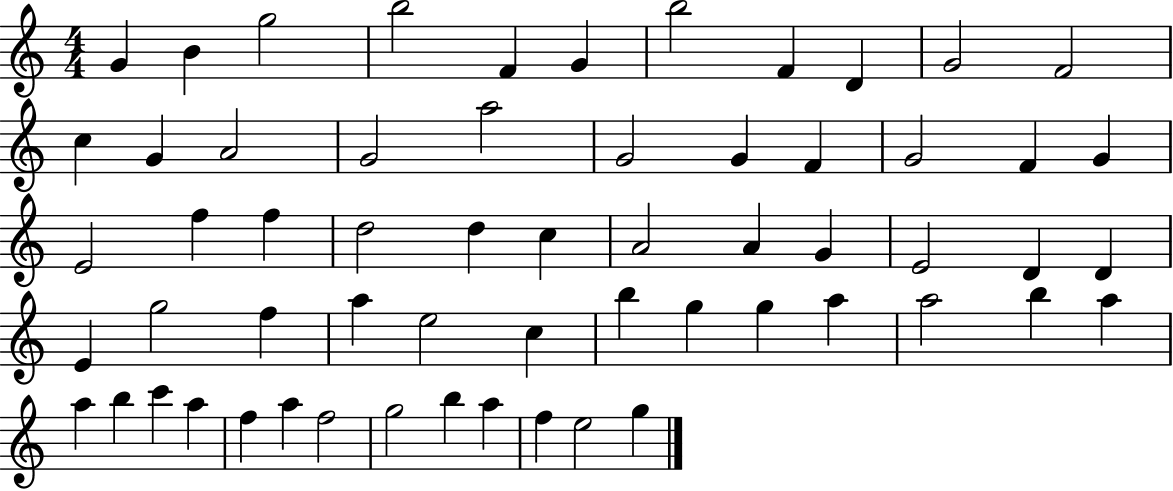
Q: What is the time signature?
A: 4/4